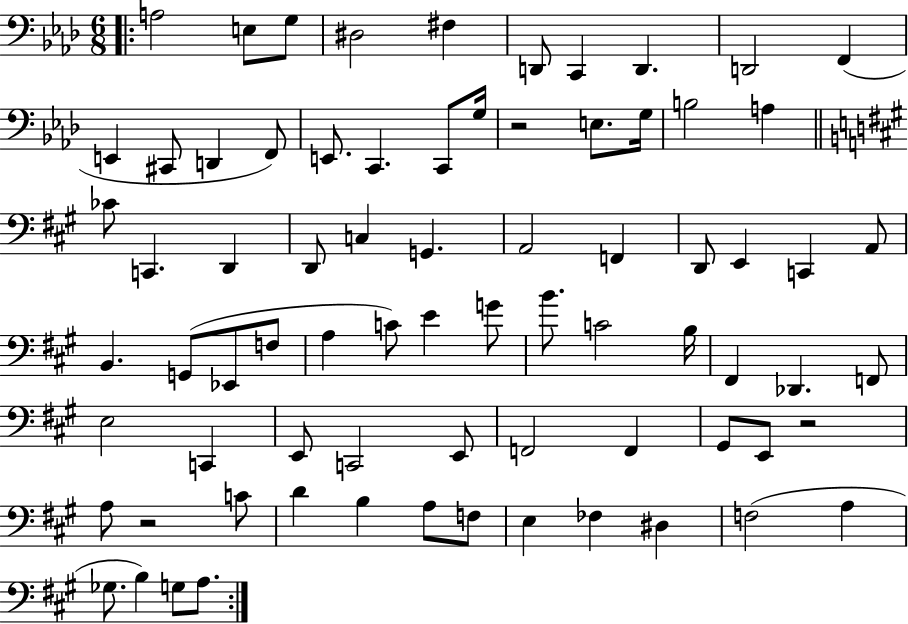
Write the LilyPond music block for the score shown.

{
  \clef bass
  \numericTimeSignature
  \time 6/8
  \key aes \major
  \repeat volta 2 { \bar ".|:" a2 e8 g8 | dis2 fis4 | d,8 c,4 d,4. | d,2 f,4( | \break e,4 cis,8 d,4 f,8) | e,8. c,4. c,8 g16 | r2 e8. g16 | b2 a4 | \break \bar "||" \break \key a \major ces'8 c,4. d,4 | d,8 c4 g,4. | a,2 f,4 | d,8 e,4 c,4 a,8 | \break b,4. g,8( ees,8 f8 | a4 c'8) e'4 g'8 | b'8. c'2 b16 | fis,4 des,4. f,8 | \break e2 c,4 | e,8 c,2 e,8 | f,2 f,4 | gis,8 e,8 r2 | \break a8 r2 c'8 | d'4 b4 a8 f8 | e4 fes4 dis4 | f2( a4 | \break ges8. b4) g8 a8. | }
}